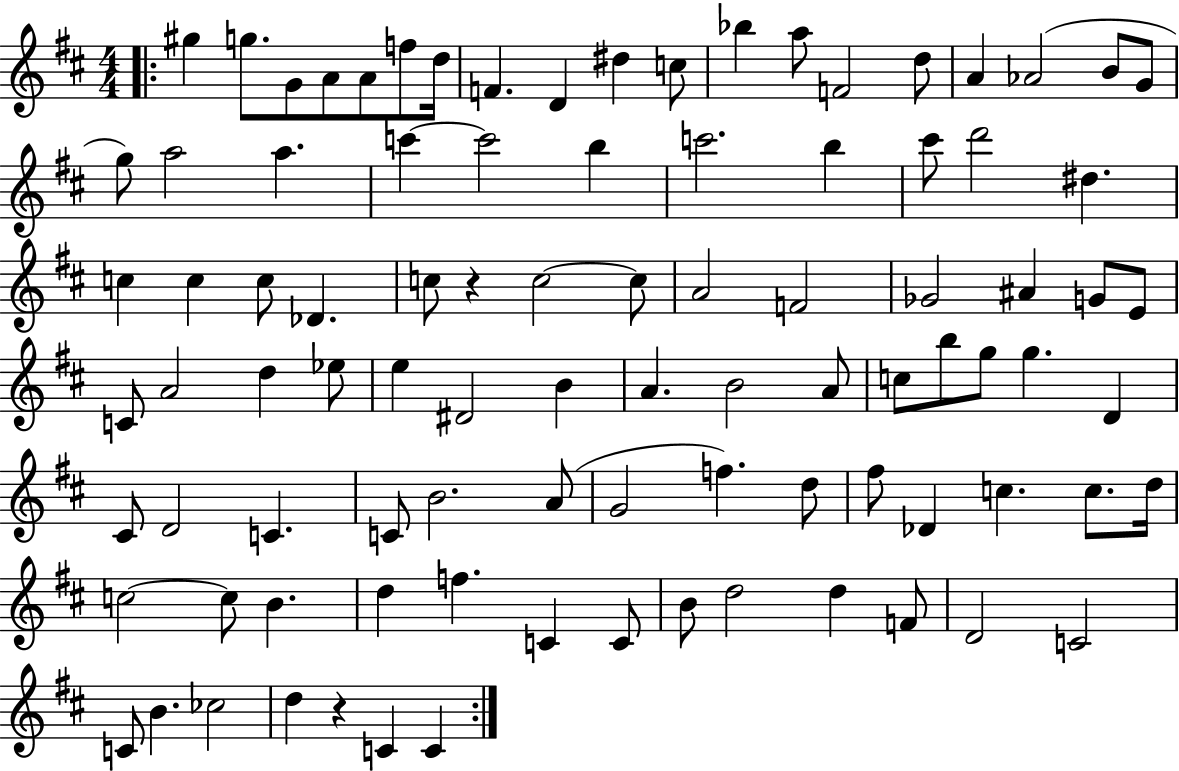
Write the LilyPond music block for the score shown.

{
  \clef treble
  \numericTimeSignature
  \time 4/4
  \key d \major
  \repeat volta 2 { \bar ".|:" gis''4 g''8. g'8 a'8 a'8 f''8 d''16 | f'4. d'4 dis''4 c''8 | bes''4 a''8 f'2 d''8 | a'4 aes'2( b'8 g'8 | \break g''8) a''2 a''4. | c'''4~ c'''2 b''4 | c'''2. b''4 | cis'''8 d'''2 dis''4. | \break c''4 c''4 c''8 des'4. | c''8 r4 c''2~ c''8 | a'2 f'2 | ges'2 ais'4 g'8 e'8 | \break c'8 a'2 d''4 ees''8 | e''4 dis'2 b'4 | a'4. b'2 a'8 | c''8 b''8 g''8 g''4. d'4 | \break cis'8 d'2 c'4. | c'8 b'2. a'8( | g'2 f''4.) d''8 | fis''8 des'4 c''4. c''8. d''16 | \break c''2~ c''8 b'4. | d''4 f''4. c'4 c'8 | b'8 d''2 d''4 f'8 | d'2 c'2 | \break c'8 b'4. ces''2 | d''4 r4 c'4 c'4 | }
}